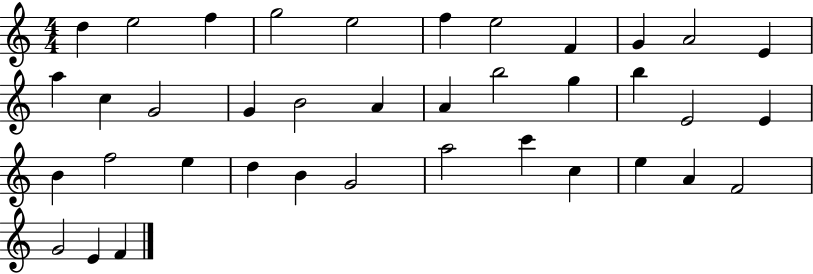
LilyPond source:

{
  \clef treble
  \numericTimeSignature
  \time 4/4
  \key c \major
  d''4 e''2 f''4 | g''2 e''2 | f''4 e''2 f'4 | g'4 a'2 e'4 | \break a''4 c''4 g'2 | g'4 b'2 a'4 | a'4 b''2 g''4 | b''4 e'2 e'4 | \break b'4 f''2 e''4 | d''4 b'4 g'2 | a''2 c'''4 c''4 | e''4 a'4 f'2 | \break g'2 e'4 f'4 | \bar "|."
}